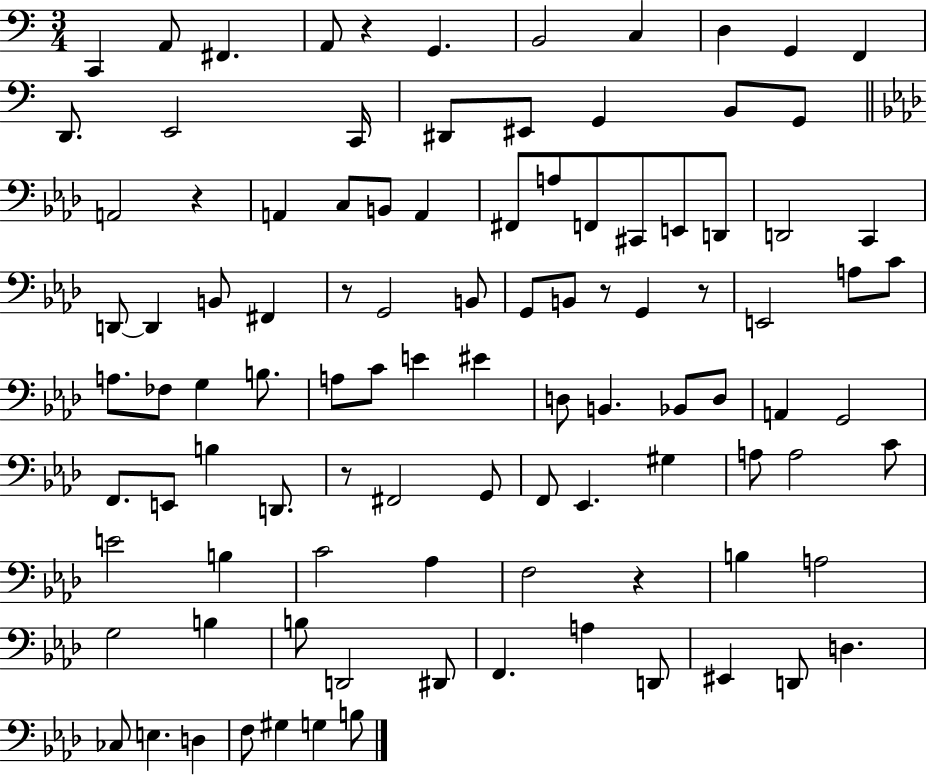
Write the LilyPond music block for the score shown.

{
  \clef bass
  \numericTimeSignature
  \time 3/4
  \key c \major
  c,4 a,8 fis,4. | a,8 r4 g,4. | b,2 c4 | d4 g,4 f,4 | \break d,8. e,2 c,16 | dis,8 eis,8 g,4 b,8 g,8 | \bar "||" \break \key f \minor a,2 r4 | a,4 c8 b,8 a,4 | fis,8 a8 f,8 cis,8 e,8 d,8 | d,2 c,4 | \break d,8~ d,4 b,8 fis,4 | r8 g,2 b,8 | g,8 b,8 r8 g,4 r8 | e,2 a8 c'8 | \break a8. fes8 g4 b8. | a8 c'8 e'4 eis'4 | d8 b,4. bes,8 d8 | a,4 g,2 | \break f,8. e,8 b4 d,8. | r8 fis,2 g,8 | f,8 ees,4. gis4 | a8 a2 c'8 | \break e'2 b4 | c'2 aes4 | f2 r4 | b4 a2 | \break g2 b4 | b8 d,2 dis,8 | f,4. a4 d,8 | eis,4 d,8 d4. | \break ces8 e4. d4 | f8 gis4 g4 b8 | \bar "|."
}